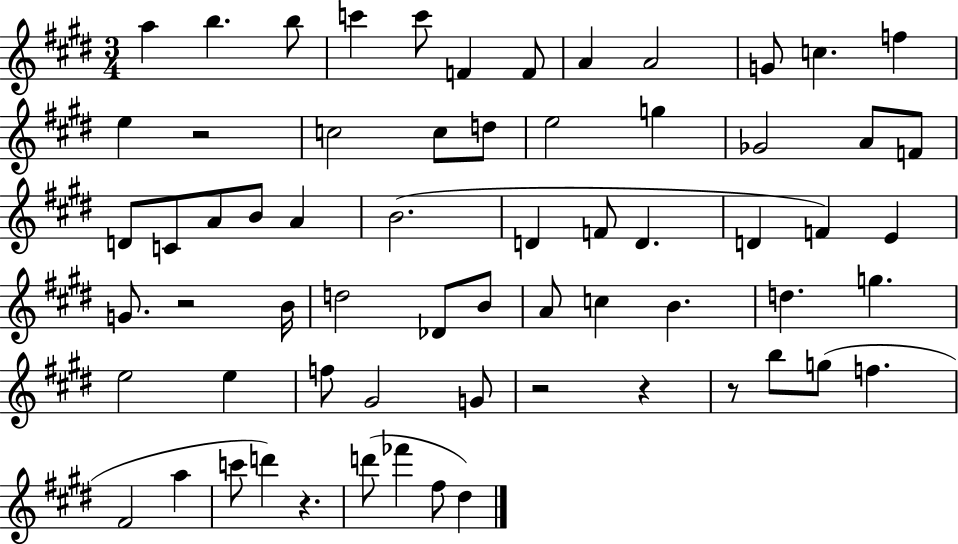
A5/q B5/q. B5/e C6/q C6/e F4/q F4/e A4/q A4/h G4/e C5/q. F5/q E5/q R/h C5/h C5/e D5/e E5/h G5/q Gb4/h A4/e F4/e D4/e C4/e A4/e B4/e A4/q B4/h. D4/q F4/e D4/q. D4/q F4/q E4/q G4/e. R/h B4/s D5/h Db4/e B4/e A4/e C5/q B4/q. D5/q. G5/q. E5/h E5/q F5/e G#4/h G4/e R/h R/q R/e B5/e G5/e F5/q. F#4/h A5/q C6/e D6/q R/q. D6/e Fb6/q F#5/e D#5/q